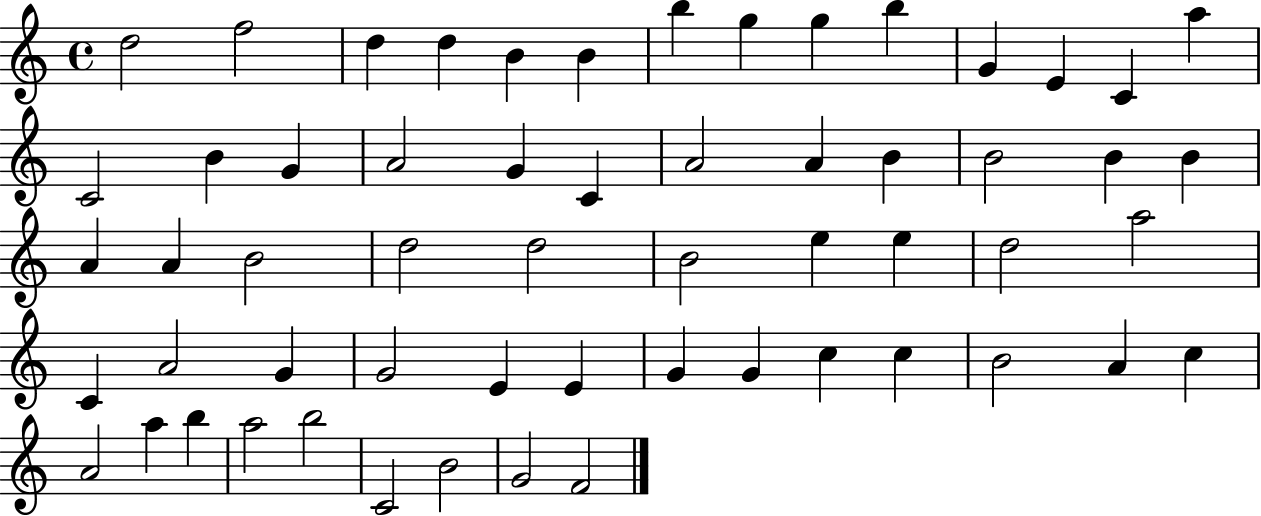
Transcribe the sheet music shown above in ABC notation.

X:1
T:
M:C
L:1/8
K:C
d4 f4 | d2 d2 B2 B2 | b2 g2 g2 b2 | G2 E2 C2 a2 |
C4 B2 G2 | A4 G2 C2 | A4 A2 B2 | B4 B2 B2 |
A2 A2 B4 | d4 d4 | B4 e2 e2 | d4 a4 |
C2 A4 G2 | G4 E2 E2 | G2 G2 c2 c2 | B4 A2 c2 |
A4 a2 b2 | a4 b4 | C4 B4 | G4 F4 |]